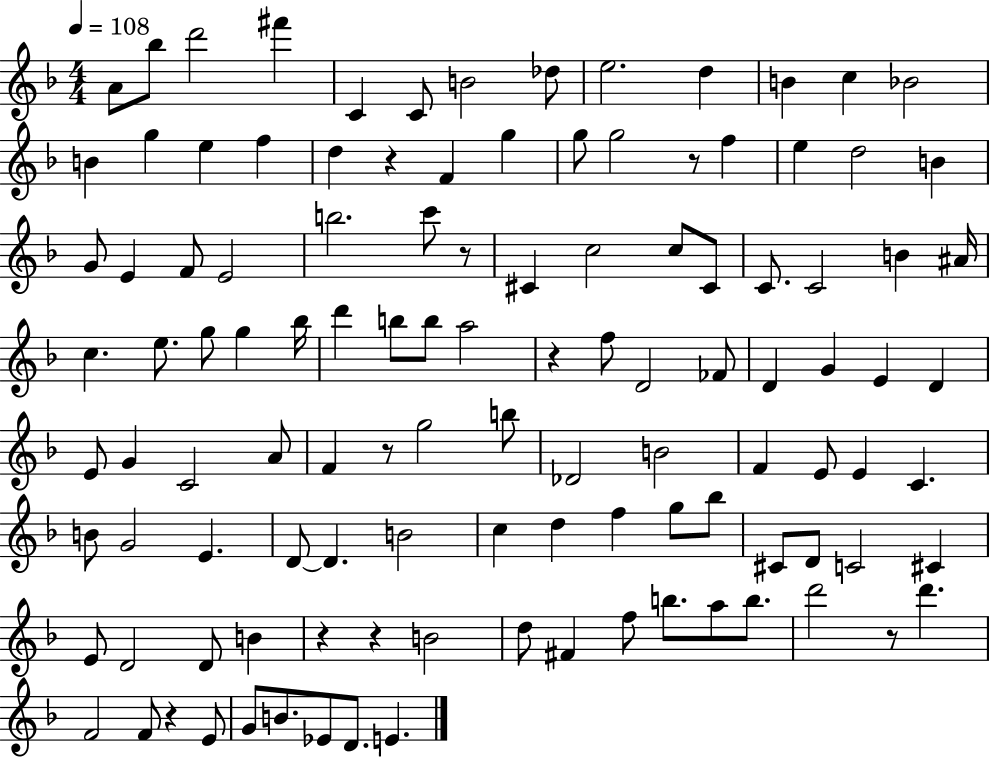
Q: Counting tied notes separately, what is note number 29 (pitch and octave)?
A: F4